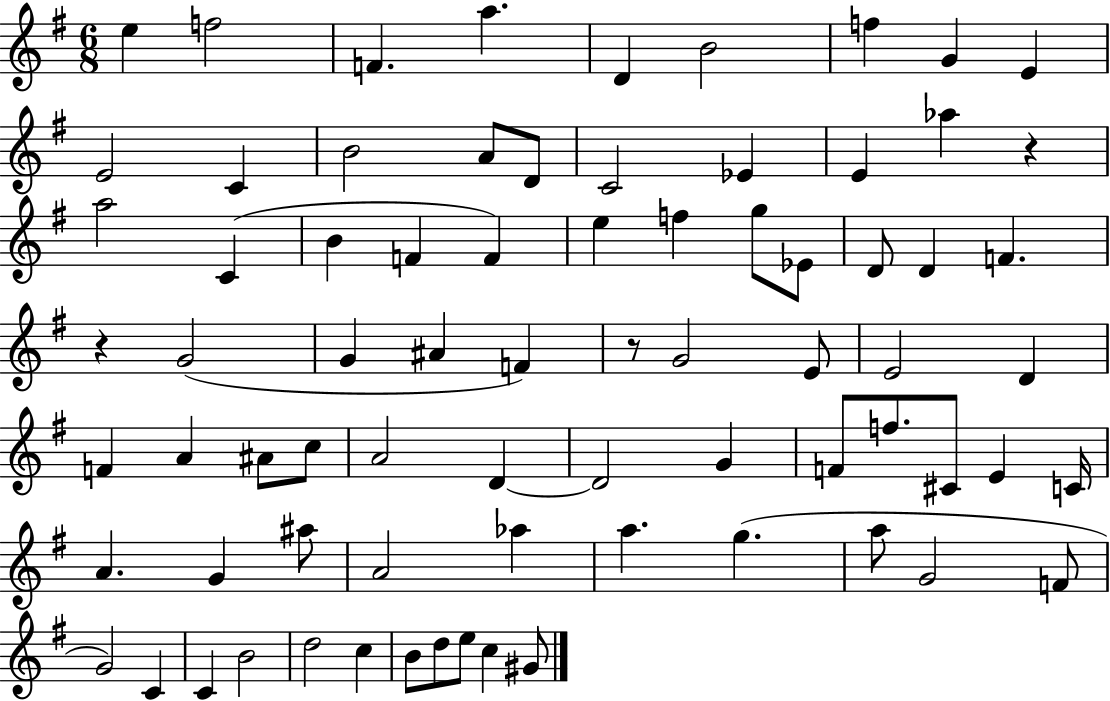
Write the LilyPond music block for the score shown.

{
  \clef treble
  \numericTimeSignature
  \time 6/8
  \key g \major
  e''4 f''2 | f'4. a''4. | d'4 b'2 | f''4 g'4 e'4 | \break e'2 c'4 | b'2 a'8 d'8 | c'2 ees'4 | e'4 aes''4 r4 | \break a''2 c'4( | b'4 f'4 f'4) | e''4 f''4 g''8 ees'8 | d'8 d'4 f'4. | \break r4 g'2( | g'4 ais'4 f'4) | r8 g'2 e'8 | e'2 d'4 | \break f'4 a'4 ais'8 c''8 | a'2 d'4~ | d'2 g'4 | f'8 f''8. cis'8 e'4 c'16 | \break a'4. g'4 ais''8 | a'2 aes''4 | a''4. g''4.( | a''8 g'2 f'8 | \break g'2) c'4 | c'4 b'2 | d''2 c''4 | b'8 d''8 e''8 c''4 gis'8 | \break \bar "|."
}